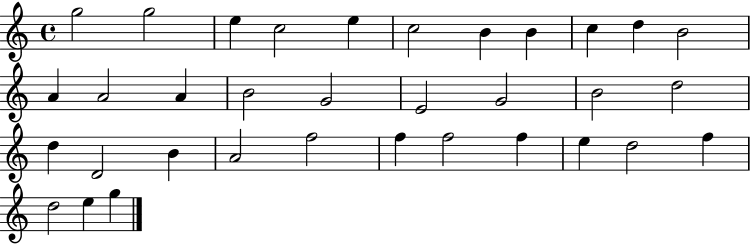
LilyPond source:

{
  \clef treble
  \time 4/4
  \defaultTimeSignature
  \key c \major
  g''2 g''2 | e''4 c''2 e''4 | c''2 b'4 b'4 | c''4 d''4 b'2 | \break a'4 a'2 a'4 | b'2 g'2 | e'2 g'2 | b'2 d''2 | \break d''4 d'2 b'4 | a'2 f''2 | f''4 f''2 f''4 | e''4 d''2 f''4 | \break d''2 e''4 g''4 | \bar "|."
}